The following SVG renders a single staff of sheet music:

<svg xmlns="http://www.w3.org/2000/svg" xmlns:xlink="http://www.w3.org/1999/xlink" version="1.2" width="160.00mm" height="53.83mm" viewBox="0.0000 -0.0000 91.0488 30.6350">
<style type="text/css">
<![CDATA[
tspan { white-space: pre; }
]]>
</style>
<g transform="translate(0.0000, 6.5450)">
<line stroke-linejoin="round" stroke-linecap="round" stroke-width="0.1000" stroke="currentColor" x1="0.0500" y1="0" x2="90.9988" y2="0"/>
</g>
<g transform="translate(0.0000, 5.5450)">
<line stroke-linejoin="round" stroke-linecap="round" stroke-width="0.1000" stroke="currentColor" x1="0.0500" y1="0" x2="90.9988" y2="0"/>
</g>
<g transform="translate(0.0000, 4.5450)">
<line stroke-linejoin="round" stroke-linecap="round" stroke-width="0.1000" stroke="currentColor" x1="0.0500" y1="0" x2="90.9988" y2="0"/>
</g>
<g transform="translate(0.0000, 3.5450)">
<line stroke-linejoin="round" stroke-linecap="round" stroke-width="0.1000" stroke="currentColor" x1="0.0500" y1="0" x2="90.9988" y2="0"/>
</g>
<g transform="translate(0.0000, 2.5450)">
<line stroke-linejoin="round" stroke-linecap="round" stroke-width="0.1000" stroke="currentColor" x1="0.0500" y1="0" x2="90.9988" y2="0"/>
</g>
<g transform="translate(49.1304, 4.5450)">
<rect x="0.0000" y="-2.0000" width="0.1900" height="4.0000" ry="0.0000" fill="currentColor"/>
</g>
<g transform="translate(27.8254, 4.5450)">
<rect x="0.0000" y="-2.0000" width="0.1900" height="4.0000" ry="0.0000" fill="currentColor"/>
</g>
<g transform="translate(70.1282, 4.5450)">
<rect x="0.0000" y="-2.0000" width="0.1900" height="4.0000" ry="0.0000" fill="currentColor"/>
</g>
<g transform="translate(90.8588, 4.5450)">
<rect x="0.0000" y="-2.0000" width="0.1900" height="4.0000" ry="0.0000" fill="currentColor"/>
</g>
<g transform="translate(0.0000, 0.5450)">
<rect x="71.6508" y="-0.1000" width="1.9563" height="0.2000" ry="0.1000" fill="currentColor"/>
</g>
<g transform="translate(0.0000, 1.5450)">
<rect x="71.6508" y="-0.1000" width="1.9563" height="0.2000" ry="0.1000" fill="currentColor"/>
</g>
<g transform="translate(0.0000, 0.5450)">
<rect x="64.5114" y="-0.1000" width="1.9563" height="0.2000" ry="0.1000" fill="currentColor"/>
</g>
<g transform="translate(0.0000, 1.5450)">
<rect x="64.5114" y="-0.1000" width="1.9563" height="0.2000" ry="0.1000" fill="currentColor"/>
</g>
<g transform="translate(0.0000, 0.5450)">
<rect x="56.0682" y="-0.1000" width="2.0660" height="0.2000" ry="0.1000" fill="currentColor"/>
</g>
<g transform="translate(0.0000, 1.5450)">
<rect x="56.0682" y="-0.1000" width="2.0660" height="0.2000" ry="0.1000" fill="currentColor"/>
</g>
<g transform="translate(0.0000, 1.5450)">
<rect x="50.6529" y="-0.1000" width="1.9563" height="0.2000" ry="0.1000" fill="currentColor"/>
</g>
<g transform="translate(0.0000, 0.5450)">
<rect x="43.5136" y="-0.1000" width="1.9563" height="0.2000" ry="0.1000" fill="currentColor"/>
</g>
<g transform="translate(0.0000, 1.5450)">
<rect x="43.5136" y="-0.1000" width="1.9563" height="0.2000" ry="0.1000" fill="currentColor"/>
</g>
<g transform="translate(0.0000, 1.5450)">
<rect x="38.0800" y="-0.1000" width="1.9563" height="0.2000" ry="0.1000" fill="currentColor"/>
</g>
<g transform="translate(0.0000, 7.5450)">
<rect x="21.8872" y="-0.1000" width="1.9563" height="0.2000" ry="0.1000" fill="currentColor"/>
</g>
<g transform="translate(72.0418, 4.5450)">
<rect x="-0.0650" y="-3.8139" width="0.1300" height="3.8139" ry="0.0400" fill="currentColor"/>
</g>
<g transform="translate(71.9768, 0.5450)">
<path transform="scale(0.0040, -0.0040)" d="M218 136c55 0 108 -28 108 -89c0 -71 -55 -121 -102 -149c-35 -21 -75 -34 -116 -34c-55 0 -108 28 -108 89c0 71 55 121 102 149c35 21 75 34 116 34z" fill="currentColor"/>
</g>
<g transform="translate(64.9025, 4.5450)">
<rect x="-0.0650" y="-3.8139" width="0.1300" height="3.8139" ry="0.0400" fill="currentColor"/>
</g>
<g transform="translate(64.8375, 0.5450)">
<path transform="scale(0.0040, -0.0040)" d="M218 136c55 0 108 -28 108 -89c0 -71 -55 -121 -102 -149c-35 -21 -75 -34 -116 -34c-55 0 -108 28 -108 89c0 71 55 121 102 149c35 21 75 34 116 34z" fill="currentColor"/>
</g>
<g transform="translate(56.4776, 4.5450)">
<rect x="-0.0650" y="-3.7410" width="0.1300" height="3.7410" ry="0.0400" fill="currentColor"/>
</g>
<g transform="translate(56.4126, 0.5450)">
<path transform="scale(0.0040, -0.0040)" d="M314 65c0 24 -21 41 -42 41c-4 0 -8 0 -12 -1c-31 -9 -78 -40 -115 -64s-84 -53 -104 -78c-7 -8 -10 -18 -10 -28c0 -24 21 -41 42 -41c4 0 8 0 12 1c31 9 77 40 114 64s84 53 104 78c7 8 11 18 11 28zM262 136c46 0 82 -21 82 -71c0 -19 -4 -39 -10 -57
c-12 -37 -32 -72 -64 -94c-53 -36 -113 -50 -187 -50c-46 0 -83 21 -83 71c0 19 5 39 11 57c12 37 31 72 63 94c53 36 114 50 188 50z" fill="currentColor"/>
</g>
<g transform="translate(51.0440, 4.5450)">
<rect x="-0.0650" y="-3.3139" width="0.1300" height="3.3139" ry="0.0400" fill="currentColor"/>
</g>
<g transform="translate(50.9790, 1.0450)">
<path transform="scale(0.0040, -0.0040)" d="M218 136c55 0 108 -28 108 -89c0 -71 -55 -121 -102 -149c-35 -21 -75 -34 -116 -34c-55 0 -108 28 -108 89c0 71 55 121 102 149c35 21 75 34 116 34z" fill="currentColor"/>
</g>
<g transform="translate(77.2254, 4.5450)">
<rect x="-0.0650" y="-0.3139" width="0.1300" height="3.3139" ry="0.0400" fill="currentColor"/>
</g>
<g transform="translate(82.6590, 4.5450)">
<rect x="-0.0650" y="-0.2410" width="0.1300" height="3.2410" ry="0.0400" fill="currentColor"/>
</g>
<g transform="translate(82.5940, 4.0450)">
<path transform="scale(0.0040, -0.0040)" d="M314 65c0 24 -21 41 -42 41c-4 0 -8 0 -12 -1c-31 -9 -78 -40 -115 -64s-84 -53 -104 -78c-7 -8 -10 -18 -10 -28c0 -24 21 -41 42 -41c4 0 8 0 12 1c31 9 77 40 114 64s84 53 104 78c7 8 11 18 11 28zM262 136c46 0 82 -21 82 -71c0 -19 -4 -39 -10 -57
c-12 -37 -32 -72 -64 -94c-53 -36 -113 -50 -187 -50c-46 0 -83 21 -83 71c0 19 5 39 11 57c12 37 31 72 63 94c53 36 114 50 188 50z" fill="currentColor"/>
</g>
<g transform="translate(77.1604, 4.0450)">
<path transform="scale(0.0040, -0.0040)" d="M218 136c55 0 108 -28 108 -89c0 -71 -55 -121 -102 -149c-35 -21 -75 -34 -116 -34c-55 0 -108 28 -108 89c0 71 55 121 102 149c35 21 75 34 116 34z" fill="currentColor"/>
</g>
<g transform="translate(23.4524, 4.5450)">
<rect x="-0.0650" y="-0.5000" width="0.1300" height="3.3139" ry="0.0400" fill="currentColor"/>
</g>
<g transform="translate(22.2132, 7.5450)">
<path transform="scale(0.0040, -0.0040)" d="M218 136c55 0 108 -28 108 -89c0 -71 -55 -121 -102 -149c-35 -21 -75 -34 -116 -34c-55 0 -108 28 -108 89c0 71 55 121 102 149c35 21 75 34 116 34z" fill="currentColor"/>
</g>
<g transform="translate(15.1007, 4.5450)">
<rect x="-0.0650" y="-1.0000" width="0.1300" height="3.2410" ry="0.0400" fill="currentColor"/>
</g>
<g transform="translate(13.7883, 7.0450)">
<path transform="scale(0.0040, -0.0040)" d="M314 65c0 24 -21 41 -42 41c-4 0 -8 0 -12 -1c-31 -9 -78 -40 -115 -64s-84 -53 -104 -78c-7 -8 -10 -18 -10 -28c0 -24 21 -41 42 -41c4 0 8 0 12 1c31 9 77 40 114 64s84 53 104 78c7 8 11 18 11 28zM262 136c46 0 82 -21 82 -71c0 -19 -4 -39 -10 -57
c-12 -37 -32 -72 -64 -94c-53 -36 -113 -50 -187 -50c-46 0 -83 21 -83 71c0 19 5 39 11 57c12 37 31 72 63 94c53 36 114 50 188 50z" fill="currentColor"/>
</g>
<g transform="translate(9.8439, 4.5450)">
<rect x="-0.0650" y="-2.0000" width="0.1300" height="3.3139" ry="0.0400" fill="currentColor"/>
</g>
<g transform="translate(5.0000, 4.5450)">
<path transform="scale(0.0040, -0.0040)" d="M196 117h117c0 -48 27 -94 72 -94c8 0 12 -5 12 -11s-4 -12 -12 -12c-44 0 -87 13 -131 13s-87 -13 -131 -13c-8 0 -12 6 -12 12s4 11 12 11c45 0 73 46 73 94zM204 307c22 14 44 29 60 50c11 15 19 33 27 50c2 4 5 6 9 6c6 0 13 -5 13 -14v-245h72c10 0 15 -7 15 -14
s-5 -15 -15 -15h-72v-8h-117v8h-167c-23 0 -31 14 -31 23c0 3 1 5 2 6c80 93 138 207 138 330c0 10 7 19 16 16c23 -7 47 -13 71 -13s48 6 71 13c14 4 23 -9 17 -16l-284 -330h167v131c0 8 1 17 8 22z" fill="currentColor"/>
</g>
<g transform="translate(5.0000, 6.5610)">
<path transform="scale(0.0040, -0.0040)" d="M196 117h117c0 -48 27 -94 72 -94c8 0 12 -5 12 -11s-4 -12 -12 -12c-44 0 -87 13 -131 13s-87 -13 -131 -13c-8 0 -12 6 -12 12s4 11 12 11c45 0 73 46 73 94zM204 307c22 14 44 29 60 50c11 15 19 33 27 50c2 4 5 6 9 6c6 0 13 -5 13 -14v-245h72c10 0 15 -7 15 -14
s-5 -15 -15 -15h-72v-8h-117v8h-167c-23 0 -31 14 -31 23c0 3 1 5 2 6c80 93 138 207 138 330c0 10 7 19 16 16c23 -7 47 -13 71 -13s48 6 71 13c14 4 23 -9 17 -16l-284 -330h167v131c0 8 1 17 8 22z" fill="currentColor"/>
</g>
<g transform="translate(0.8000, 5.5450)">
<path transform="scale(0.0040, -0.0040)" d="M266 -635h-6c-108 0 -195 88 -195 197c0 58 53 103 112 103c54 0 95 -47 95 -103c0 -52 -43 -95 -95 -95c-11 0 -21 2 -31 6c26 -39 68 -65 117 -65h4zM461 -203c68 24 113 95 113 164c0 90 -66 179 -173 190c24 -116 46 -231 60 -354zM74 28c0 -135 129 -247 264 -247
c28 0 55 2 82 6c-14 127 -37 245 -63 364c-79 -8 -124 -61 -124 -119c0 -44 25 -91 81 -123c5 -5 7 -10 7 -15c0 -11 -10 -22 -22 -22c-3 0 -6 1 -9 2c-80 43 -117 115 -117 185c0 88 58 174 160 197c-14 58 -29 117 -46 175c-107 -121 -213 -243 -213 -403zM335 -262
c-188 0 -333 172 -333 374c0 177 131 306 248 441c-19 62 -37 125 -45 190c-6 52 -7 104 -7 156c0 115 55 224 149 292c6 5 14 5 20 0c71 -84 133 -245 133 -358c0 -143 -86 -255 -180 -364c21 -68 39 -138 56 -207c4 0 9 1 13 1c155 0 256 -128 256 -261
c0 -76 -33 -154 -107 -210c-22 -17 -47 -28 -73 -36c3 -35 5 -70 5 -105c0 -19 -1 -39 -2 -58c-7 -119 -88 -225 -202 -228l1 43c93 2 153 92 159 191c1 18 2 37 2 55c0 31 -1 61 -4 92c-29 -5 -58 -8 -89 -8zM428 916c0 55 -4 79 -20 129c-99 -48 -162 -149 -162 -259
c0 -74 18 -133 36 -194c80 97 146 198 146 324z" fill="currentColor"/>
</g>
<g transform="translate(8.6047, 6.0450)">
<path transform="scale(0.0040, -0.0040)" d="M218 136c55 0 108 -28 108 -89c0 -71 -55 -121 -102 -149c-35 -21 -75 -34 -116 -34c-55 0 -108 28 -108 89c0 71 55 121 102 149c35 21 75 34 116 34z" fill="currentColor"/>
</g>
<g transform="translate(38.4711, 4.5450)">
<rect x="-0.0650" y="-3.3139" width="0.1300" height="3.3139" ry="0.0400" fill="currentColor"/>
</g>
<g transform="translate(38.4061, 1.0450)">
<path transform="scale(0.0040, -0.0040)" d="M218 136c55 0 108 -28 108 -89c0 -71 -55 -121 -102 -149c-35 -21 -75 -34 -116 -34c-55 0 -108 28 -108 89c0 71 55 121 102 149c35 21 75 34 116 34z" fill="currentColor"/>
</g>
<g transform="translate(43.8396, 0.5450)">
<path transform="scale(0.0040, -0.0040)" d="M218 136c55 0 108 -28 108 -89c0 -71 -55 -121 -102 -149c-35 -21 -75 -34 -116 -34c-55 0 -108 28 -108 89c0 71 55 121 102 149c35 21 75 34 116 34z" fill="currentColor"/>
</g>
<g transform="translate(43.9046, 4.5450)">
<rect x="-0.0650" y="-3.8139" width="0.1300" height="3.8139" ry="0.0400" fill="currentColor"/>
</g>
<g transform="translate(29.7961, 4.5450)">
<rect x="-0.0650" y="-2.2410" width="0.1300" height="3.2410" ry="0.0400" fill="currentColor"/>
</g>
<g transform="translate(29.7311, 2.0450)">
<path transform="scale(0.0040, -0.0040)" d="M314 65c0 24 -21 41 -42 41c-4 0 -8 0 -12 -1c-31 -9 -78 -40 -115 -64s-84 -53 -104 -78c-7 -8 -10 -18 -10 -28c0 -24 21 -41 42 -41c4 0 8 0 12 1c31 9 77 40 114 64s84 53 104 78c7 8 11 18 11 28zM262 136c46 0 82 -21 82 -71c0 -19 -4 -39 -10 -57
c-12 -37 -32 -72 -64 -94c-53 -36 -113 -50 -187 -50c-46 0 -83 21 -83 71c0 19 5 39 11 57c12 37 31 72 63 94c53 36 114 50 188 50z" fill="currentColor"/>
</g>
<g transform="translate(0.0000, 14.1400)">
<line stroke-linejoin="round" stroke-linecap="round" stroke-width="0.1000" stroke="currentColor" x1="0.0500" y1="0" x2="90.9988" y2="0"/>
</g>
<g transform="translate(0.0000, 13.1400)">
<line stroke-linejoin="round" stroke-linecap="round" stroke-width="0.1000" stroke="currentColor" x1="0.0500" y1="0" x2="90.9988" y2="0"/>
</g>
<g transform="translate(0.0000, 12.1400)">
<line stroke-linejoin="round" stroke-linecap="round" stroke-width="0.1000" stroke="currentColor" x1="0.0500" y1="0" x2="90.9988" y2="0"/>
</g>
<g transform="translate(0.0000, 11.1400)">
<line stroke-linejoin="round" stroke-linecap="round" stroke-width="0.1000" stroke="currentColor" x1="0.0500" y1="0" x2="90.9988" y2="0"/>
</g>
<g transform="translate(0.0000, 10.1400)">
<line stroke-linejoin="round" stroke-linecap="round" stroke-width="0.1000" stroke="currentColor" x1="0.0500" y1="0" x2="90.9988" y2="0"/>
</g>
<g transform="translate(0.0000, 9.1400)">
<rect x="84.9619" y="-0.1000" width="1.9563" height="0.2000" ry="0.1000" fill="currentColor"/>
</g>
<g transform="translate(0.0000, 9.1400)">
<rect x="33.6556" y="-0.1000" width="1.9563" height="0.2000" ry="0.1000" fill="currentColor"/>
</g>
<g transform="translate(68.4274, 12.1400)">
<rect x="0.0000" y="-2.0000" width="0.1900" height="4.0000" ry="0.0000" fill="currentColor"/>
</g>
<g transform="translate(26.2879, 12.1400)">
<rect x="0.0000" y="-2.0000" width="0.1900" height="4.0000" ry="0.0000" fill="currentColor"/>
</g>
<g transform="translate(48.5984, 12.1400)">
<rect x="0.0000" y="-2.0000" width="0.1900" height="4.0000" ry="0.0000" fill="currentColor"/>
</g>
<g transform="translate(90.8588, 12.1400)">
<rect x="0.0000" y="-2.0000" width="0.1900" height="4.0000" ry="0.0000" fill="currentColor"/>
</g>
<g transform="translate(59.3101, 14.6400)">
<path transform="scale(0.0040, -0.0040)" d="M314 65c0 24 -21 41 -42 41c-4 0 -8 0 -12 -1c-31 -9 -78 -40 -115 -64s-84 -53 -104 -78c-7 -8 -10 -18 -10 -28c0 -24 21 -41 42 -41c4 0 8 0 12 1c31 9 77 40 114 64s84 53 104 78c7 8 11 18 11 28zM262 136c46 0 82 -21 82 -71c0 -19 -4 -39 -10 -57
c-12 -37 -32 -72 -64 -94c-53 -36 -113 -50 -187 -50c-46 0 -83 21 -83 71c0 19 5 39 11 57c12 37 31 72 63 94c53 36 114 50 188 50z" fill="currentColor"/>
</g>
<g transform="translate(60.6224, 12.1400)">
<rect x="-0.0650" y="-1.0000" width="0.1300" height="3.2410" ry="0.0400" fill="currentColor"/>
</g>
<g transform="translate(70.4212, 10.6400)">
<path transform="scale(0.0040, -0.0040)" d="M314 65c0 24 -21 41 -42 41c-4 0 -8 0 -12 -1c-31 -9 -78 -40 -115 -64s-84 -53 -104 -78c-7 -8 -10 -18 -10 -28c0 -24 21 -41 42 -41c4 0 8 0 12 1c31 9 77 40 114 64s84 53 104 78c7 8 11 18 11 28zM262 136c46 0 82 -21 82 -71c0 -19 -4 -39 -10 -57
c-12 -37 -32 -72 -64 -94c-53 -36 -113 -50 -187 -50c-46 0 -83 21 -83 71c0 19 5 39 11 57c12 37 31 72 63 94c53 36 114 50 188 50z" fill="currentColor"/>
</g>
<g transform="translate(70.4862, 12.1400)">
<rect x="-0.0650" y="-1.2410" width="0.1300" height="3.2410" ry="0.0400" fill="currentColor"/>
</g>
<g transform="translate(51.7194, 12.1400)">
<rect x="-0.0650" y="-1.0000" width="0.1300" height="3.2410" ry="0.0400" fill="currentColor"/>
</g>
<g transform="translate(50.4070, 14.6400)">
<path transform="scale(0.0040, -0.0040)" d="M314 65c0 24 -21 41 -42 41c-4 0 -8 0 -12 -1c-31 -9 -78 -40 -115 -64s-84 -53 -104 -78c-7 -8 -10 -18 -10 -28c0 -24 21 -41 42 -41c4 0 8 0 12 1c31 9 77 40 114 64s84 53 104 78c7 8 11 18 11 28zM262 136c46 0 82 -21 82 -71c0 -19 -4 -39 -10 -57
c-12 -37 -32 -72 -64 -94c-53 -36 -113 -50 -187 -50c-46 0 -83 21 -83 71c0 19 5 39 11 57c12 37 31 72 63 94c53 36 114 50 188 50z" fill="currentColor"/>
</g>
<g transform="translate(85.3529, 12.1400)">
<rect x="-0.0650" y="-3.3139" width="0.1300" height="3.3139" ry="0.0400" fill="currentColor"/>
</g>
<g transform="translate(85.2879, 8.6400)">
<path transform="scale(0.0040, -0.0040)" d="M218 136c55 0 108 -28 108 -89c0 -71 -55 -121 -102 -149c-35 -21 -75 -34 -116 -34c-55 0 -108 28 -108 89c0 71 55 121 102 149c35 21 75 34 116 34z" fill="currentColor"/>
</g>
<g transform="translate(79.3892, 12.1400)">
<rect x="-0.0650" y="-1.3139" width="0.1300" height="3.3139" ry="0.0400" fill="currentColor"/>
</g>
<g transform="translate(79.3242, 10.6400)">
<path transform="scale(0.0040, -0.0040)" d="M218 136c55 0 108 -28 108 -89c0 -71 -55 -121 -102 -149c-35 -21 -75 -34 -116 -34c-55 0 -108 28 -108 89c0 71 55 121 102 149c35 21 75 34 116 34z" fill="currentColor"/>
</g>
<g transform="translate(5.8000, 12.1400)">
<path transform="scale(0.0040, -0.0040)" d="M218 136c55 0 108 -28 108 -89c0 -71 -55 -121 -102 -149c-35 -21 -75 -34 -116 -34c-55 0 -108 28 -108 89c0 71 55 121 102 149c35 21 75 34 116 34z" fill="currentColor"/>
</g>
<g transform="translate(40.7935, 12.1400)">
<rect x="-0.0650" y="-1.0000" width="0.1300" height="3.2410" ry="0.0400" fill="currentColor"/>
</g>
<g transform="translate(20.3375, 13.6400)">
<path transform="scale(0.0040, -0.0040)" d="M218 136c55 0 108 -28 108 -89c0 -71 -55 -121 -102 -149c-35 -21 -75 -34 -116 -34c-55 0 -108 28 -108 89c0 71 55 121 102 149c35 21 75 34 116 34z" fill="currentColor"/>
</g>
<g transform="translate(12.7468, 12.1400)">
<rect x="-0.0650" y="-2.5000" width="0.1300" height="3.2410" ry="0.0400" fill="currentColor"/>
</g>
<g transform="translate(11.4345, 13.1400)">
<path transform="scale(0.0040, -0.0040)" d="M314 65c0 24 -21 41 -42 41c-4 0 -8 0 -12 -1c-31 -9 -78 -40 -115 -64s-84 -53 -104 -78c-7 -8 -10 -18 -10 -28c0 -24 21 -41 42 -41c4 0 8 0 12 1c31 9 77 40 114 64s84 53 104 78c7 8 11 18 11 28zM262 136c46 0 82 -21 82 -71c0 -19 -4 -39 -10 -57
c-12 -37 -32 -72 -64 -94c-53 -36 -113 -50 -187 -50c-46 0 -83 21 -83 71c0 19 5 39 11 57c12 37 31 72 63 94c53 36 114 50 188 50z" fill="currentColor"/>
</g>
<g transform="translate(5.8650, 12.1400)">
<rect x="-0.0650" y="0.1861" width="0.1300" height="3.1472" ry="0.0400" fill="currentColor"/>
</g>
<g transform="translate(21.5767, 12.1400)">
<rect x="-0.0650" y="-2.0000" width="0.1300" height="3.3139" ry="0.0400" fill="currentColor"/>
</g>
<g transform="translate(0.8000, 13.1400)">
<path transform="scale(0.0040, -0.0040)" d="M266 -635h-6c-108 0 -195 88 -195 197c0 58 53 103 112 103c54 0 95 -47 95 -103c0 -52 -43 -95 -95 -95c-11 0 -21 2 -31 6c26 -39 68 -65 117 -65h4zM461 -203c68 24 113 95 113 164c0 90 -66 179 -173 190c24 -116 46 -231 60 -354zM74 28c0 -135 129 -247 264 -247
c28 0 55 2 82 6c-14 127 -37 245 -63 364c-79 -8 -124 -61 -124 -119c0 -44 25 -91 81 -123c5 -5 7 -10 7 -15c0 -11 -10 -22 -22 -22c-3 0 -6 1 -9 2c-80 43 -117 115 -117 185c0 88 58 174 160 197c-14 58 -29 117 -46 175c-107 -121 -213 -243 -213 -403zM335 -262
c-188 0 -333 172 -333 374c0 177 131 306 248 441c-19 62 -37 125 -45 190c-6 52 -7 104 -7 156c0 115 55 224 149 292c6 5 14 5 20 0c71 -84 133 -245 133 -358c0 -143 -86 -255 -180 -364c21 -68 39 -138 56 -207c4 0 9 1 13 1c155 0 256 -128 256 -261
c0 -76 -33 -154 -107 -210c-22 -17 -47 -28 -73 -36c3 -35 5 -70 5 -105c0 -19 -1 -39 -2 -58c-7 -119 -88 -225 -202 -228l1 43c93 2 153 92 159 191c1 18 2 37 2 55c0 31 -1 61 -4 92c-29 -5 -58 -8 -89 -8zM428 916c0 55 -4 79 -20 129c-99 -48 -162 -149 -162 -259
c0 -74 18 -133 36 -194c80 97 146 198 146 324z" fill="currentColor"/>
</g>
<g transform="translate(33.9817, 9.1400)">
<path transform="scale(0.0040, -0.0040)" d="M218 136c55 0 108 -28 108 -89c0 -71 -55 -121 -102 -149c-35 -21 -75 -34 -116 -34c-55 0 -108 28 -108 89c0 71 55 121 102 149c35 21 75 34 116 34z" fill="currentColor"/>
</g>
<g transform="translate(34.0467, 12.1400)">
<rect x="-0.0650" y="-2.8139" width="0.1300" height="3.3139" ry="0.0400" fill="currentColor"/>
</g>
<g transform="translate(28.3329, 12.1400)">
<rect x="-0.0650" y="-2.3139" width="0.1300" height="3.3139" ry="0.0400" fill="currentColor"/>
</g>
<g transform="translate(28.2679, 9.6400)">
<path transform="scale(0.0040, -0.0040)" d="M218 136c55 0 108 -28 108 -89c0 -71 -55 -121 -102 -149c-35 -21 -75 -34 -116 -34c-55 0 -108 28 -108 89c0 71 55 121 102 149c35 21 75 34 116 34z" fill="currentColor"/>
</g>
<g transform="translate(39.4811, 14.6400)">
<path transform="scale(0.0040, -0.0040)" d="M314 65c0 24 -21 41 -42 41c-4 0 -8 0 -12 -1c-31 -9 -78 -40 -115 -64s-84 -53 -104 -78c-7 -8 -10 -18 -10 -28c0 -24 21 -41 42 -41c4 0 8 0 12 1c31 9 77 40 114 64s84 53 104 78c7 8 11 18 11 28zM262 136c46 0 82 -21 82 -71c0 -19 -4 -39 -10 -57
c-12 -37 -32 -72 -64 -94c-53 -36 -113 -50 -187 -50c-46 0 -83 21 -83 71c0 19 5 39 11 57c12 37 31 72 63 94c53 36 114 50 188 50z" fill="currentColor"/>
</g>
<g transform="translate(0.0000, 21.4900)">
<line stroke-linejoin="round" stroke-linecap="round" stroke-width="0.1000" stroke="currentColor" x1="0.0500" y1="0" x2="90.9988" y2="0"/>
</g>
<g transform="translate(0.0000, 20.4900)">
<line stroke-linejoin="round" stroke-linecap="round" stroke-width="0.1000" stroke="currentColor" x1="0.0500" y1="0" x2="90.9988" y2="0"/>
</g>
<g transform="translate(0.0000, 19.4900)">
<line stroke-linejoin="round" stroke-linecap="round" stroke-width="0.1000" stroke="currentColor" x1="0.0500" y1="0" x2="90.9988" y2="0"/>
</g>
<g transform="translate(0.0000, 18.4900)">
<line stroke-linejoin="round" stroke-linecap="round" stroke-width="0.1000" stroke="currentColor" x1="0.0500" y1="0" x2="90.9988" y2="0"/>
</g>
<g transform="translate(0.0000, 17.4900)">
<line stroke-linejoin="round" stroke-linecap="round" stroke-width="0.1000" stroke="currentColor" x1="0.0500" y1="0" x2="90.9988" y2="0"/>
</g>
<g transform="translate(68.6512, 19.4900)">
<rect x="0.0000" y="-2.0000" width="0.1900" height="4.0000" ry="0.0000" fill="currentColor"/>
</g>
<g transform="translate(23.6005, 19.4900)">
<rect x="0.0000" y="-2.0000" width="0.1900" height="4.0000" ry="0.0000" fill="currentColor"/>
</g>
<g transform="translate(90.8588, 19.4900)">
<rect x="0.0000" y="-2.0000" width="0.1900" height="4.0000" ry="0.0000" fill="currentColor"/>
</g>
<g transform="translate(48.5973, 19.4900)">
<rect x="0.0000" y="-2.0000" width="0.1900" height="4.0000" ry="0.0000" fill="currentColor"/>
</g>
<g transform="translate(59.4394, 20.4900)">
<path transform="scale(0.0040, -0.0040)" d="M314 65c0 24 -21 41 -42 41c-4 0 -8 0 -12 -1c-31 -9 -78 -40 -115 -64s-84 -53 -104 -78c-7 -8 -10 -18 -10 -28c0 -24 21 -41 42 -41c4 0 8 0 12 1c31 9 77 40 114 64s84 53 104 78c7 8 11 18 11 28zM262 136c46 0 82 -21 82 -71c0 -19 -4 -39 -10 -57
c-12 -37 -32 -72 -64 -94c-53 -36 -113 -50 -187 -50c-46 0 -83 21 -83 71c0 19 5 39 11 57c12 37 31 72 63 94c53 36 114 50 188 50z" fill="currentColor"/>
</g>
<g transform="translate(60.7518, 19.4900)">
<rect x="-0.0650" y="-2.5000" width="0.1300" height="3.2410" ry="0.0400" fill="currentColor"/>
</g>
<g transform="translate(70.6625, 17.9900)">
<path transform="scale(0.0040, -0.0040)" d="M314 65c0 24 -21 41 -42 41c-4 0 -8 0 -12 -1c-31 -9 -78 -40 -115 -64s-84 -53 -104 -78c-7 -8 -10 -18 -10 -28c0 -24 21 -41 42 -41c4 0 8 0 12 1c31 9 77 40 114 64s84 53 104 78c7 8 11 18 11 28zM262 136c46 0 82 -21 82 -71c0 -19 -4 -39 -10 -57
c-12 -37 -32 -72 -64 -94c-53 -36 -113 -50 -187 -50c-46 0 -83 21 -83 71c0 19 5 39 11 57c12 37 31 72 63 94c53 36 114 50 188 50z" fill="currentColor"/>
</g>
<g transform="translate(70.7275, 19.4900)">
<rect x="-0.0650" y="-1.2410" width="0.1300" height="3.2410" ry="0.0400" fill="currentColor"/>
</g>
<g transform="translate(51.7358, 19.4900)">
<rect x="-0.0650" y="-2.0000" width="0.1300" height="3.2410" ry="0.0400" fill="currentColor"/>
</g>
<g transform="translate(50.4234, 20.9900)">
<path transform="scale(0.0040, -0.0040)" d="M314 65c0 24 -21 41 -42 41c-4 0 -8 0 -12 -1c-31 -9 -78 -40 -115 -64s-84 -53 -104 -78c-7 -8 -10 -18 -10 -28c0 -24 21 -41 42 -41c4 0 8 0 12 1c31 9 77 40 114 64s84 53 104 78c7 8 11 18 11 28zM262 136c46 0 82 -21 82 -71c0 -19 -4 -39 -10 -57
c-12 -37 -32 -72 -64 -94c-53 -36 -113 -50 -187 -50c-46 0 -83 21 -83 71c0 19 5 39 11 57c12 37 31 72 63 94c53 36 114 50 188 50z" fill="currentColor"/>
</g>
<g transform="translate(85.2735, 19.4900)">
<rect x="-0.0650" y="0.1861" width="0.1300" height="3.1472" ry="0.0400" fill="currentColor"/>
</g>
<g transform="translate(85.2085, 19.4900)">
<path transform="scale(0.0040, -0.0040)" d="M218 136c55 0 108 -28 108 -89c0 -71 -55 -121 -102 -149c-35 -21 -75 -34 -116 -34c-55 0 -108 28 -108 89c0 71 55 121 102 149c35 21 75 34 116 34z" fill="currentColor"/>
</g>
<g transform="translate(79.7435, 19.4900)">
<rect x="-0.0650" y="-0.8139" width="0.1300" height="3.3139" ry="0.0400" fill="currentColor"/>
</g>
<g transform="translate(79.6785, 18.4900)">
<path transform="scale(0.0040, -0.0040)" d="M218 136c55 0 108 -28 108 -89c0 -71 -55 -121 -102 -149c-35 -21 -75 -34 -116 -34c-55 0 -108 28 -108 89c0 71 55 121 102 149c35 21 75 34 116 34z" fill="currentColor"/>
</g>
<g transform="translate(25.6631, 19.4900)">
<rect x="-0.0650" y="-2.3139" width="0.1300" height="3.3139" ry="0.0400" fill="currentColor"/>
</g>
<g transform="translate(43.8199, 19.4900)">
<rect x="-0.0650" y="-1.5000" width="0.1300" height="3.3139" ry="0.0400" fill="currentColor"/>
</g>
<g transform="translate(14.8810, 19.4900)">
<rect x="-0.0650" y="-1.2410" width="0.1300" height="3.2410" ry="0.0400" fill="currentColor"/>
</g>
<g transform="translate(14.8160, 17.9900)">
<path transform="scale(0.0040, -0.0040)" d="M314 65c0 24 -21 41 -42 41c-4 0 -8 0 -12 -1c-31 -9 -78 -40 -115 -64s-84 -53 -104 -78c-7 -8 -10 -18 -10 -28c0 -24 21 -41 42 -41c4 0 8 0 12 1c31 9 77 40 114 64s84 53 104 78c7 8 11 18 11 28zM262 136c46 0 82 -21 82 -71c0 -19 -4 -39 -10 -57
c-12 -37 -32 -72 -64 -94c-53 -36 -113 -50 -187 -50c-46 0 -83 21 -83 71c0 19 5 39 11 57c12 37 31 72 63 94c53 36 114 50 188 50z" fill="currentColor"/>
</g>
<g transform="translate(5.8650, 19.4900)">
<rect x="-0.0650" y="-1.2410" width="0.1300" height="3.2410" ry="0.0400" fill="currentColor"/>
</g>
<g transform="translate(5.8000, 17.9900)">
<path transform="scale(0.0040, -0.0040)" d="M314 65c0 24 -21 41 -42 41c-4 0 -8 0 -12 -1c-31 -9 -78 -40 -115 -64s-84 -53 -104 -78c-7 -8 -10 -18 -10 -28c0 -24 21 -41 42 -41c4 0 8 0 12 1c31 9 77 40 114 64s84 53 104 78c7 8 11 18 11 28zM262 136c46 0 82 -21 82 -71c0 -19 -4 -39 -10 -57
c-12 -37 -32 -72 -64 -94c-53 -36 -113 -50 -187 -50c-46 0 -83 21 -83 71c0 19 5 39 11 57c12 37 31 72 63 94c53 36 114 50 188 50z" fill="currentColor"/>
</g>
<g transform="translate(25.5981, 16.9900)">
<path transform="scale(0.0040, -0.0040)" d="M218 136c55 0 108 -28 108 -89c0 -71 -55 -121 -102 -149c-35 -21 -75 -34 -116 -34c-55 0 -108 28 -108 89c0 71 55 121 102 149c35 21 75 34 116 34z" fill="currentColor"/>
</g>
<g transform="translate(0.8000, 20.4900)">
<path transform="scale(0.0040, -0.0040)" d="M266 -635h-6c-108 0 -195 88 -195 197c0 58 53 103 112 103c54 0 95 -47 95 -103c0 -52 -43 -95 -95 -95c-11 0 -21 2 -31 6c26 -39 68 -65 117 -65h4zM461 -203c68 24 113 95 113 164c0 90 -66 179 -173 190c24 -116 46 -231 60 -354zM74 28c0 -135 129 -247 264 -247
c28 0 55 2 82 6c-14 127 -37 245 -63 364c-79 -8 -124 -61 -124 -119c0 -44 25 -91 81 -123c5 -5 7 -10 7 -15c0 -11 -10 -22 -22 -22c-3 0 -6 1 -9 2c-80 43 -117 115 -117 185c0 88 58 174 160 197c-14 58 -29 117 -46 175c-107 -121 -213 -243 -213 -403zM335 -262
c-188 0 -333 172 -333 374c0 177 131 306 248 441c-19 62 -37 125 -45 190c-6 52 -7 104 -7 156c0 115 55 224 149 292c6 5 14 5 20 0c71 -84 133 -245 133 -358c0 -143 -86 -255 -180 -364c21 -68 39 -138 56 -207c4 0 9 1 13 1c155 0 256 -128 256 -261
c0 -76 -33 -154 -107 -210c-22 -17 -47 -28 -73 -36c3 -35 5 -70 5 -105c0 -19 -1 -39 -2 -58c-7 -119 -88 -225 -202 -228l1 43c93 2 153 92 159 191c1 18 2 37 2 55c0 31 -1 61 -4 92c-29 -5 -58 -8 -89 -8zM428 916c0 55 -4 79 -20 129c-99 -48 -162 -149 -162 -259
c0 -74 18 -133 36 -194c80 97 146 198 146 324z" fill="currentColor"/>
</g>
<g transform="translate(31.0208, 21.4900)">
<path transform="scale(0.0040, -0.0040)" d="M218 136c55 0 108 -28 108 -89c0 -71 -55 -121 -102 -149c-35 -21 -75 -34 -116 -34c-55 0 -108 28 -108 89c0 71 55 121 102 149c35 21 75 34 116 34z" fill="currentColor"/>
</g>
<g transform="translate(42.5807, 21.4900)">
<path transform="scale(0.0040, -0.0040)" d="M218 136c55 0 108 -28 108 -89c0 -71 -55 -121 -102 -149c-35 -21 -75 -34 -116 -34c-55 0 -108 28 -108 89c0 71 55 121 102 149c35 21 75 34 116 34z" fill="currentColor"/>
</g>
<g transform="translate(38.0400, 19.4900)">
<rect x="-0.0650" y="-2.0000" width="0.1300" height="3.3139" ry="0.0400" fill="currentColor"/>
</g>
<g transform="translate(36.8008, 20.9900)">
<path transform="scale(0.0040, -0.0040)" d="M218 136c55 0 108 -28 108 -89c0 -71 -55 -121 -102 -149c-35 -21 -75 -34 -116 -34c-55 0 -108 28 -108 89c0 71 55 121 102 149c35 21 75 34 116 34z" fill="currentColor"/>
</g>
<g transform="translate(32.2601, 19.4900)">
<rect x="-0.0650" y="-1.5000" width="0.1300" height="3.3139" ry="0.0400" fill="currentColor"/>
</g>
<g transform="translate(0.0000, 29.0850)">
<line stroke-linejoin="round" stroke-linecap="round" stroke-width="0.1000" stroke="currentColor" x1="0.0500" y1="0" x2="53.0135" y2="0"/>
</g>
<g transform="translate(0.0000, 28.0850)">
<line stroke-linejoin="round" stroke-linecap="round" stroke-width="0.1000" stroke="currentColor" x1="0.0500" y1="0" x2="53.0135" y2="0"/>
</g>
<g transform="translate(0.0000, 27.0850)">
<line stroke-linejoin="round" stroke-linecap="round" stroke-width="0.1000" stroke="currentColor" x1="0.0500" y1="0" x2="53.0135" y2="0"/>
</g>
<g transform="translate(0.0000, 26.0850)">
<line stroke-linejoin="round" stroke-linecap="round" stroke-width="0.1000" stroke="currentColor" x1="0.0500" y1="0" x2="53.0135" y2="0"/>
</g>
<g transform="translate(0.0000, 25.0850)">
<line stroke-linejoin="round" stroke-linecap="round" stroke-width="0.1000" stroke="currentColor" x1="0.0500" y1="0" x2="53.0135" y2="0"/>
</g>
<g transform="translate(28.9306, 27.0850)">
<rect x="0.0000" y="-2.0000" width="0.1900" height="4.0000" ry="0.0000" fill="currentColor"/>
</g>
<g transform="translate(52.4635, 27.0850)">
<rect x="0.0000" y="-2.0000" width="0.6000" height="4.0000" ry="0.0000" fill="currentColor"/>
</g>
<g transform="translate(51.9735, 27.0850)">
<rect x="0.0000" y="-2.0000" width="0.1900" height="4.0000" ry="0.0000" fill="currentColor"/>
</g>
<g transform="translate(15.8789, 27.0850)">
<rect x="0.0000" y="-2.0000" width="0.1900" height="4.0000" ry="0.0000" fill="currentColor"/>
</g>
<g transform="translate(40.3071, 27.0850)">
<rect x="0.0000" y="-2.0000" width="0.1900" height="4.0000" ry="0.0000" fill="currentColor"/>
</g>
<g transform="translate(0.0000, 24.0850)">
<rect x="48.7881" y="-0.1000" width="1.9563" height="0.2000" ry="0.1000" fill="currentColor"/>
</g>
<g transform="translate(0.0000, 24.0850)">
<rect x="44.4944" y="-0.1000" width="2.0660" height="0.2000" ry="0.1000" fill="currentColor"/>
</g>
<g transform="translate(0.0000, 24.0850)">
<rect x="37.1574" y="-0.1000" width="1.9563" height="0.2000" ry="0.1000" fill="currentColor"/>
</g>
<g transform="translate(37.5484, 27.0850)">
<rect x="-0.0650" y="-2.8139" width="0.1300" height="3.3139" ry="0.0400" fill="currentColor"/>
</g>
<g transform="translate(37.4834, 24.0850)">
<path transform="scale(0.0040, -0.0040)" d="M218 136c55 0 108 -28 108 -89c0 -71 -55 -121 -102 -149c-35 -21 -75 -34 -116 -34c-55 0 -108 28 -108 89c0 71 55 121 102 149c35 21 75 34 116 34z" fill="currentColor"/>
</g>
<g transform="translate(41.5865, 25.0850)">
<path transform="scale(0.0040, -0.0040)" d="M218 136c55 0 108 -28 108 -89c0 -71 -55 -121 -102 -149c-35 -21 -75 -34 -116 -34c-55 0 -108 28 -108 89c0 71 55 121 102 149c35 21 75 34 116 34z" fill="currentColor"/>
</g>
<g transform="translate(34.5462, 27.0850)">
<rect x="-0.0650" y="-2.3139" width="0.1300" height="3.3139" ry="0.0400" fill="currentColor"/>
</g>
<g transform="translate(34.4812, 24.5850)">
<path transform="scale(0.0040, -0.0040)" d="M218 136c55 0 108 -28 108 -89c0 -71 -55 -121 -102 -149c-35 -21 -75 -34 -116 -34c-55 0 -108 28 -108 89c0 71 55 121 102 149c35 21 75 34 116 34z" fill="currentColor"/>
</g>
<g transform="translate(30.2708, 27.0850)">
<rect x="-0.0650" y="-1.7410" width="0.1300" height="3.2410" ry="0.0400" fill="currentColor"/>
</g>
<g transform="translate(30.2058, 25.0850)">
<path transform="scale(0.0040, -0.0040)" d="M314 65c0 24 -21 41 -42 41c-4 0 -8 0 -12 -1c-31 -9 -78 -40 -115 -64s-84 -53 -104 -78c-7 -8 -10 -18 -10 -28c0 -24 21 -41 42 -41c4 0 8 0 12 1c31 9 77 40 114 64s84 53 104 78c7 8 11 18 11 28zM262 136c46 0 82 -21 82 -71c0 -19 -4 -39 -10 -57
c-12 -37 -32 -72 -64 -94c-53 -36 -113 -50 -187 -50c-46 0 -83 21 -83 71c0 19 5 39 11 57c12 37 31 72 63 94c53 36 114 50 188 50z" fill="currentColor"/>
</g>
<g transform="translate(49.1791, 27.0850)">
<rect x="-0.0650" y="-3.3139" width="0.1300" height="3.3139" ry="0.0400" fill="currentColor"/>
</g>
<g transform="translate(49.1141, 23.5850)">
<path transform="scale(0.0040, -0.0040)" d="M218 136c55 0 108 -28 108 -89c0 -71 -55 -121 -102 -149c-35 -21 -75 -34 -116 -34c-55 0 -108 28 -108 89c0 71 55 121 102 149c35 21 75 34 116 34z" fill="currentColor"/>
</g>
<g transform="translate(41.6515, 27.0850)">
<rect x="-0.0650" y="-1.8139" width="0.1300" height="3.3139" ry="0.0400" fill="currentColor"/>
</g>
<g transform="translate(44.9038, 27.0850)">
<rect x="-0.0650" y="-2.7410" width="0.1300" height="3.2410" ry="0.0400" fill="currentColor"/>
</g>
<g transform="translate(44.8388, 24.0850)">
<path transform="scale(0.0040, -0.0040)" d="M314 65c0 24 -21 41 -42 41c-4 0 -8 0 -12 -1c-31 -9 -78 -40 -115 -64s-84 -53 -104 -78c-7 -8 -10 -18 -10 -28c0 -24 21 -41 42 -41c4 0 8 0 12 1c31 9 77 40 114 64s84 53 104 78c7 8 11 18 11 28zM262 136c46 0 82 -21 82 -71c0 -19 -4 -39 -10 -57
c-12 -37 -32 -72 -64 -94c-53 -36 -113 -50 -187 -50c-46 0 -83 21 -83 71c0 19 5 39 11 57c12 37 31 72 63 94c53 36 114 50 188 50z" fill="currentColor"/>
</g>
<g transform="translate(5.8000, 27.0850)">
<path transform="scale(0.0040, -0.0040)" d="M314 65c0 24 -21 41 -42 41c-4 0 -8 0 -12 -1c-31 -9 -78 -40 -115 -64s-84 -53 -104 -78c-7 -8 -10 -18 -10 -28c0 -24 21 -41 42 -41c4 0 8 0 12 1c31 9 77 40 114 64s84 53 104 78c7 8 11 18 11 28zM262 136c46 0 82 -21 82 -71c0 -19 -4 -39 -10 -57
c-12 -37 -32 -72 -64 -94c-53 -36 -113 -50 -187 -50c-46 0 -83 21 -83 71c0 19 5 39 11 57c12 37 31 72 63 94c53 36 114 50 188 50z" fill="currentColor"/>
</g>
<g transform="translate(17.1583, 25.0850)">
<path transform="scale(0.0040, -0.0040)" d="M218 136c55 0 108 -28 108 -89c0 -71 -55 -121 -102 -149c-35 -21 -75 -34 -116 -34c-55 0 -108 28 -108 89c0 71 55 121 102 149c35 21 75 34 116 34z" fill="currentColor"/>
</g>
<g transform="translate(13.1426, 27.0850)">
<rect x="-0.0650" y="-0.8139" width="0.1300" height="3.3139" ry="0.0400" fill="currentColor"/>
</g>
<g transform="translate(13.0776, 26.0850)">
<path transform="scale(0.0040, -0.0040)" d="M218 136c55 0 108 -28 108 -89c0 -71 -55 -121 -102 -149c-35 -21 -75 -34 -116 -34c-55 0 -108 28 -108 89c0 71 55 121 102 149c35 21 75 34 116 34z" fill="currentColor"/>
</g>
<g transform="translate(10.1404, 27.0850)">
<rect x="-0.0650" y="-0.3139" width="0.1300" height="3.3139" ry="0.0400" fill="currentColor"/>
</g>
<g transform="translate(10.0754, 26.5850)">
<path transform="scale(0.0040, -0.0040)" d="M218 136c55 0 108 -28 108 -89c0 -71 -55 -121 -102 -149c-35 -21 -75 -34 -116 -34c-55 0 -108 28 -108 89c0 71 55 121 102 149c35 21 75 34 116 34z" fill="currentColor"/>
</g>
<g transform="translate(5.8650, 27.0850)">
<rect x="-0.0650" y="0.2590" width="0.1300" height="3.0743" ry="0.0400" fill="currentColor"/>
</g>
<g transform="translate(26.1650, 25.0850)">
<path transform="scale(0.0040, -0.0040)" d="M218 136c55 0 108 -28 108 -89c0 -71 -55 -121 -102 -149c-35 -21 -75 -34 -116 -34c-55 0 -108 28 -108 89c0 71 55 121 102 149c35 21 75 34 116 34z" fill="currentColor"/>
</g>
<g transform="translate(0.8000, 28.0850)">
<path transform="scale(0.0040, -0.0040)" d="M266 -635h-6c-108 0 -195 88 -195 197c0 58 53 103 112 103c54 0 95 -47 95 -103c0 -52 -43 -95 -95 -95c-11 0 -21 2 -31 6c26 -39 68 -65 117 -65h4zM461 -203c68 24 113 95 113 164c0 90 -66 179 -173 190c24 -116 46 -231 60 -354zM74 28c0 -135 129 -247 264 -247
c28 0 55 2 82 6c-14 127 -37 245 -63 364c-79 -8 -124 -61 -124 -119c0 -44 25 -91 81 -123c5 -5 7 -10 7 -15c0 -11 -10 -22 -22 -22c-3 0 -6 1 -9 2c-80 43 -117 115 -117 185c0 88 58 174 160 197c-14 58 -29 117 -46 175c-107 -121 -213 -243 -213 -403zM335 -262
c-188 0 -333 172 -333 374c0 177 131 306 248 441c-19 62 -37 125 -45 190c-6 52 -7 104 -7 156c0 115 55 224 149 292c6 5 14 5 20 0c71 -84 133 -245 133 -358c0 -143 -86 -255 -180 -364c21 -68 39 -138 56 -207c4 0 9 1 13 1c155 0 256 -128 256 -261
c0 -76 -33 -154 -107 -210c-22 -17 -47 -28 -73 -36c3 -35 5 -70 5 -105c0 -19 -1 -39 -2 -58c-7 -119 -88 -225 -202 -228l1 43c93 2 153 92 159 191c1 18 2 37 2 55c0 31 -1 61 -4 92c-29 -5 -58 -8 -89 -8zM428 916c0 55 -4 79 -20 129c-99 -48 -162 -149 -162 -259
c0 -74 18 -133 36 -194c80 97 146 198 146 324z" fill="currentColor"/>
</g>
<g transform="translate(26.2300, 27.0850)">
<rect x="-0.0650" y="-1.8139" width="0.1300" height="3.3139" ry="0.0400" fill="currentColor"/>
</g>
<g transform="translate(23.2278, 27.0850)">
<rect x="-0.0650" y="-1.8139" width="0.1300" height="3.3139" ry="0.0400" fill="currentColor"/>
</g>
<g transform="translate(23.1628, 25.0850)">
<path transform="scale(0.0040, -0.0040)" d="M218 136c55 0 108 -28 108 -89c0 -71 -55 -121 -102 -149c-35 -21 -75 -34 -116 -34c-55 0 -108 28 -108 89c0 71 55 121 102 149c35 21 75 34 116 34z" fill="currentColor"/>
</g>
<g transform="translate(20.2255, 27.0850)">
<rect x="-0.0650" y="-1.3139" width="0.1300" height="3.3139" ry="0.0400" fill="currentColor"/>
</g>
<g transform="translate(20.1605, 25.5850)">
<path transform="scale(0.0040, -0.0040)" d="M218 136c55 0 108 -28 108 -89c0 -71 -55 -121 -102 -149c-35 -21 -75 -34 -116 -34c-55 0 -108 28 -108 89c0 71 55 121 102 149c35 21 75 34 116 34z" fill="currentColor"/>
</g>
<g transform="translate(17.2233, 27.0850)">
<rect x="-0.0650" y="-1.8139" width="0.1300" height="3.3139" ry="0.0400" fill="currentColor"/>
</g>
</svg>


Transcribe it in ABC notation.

X:1
T:
M:4/4
L:1/8
K:C
F2 D4 C2 | g4 b2 c'2 | b2 c'4 c'2 | c'2 c2 c4 |
B2 G4 F2 | g2 a2 D4 | D4 D4 | e4 e2 b2 |
e4 e4 | g2 E2 F2 E2 | F4 G4 | e4 d2 B2 |
B4 c2 d2 | f2 e2 f2 f2 | f4 g2 a2 | f2 a4 b2 |]